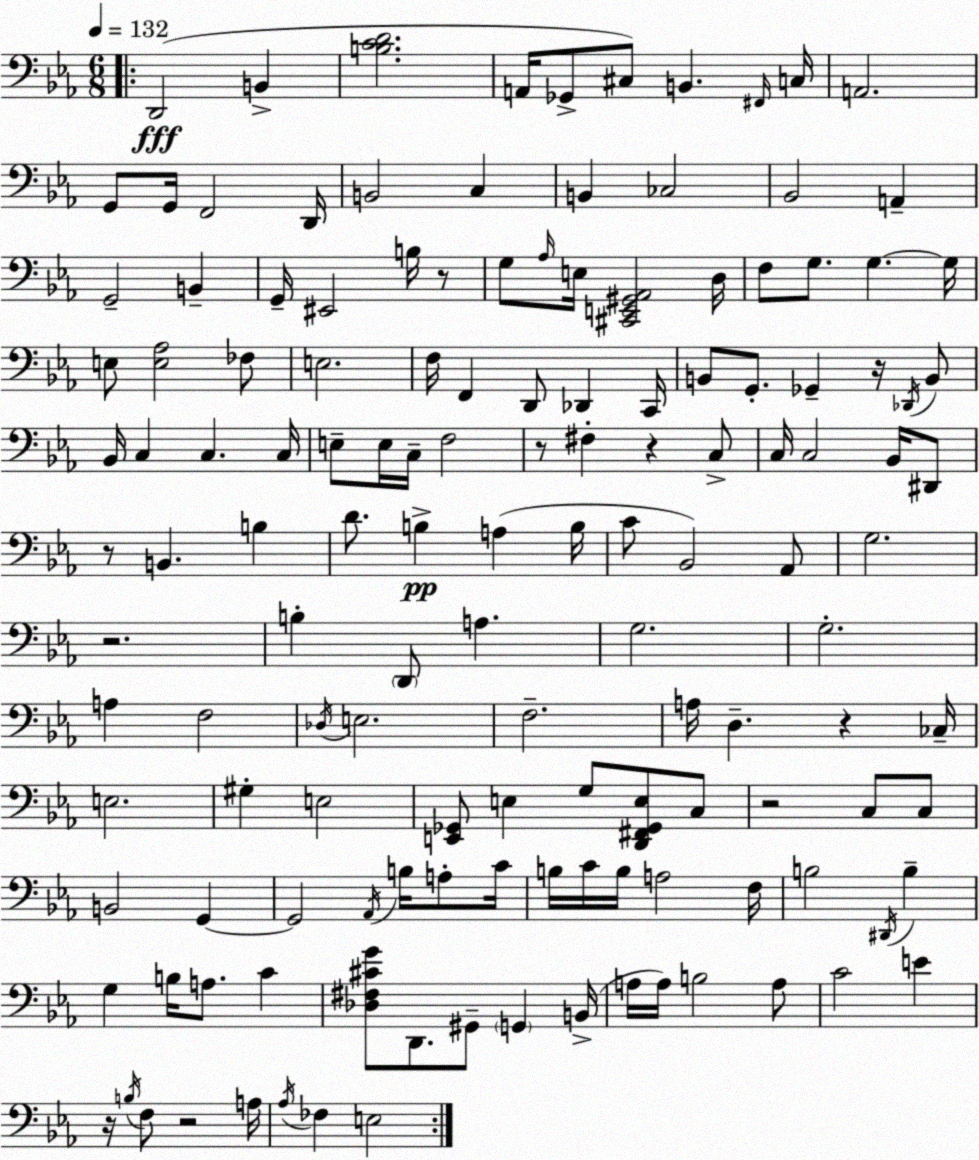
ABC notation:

X:1
T:
M:6/8
L:1/8
Q:1/4=132
K:Cm clef=bass
|: (!fff!D,,4 !accent!=B,,2 | [=B,CD]6 | =A,,/2 !accent!_G,, ^C,) =B,,3 {^F,,/2} =C,/2 | =A,,6 |
G,, G,,/2 F,,4 D,,/2 | =B,,4 C,2 | =B,,2 _C,4 | B,,4 !tenuto!=A,,2 |
!tenuto!G,,4 !tenuto!=B,,2 | !tenuto!G,,/2 ^E,,4 =B,/2 z | G, {A,/2} =E,/2 [^C,,=E,,^G,,A,,]4 D,/2 | F, G,3/2 G,3- G,/2 |
=E, [=E,A,]4 _F, | =E,6 | F,/2 F,,2 D,, _D,,2 C,,/2 | =B,, .G,,3/2 !tenuto!_G,,2 z/2 {/_D,,/2} =B,, |
B,,/2 C,2 C,3 C,/2 | !tenuto!=E, =E,/2 !tenuto!C,/2 F,4 | z .^F,2 z2 !accent!C, | C,/2 C,4 B,,/2 ^D,, |
z =B,,3 =B,2 | D3/2 !pp!!accent!=B,2 (=A,2 =B,/2 | C B,,4) A,, | G,6 |
z6 | .=B,2 D,, =A,3 | G,6 | .G,6 |
=A,2 F,4 | {/_D,/2} =E,6 | !tenuto!F,6 | =A,/2 !tenuto!D,3 z2 !tenuto!_C,/2 |
=E,6 | .^G,2 =E,4 | [=E,,_G,,] =E,2 =G, [D,,^F,,_G,,=E,] C, | z4 C, C, |
=B,,4 G,,2- | G,,4 {/A,,/2} =B,/2 .=A, C/2 | =B,/2 C/2 =B,/2 =A,4 F,/2 | =B,4 {/^D,,/2} !tenuto!=B,2 |
G,2 =B,/2 =A,3/2 C2 | [_D,^F,^CG] =D,,3/2 !tenuto!^G,, =G,,2 (!accent!=B,,/2 | =A,/2 =A,/2) =B,4 =A, | C4 =E2 |
z/2 {/=B,/2} F, z4 =A,/2 | {/A,/2} _F,2 =E,4 :|